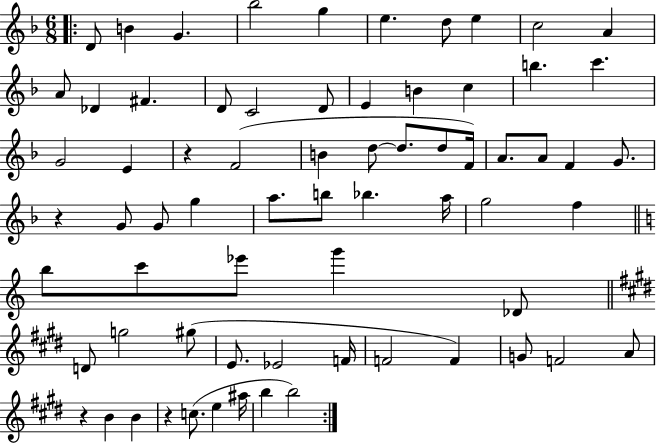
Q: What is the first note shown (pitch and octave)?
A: D4